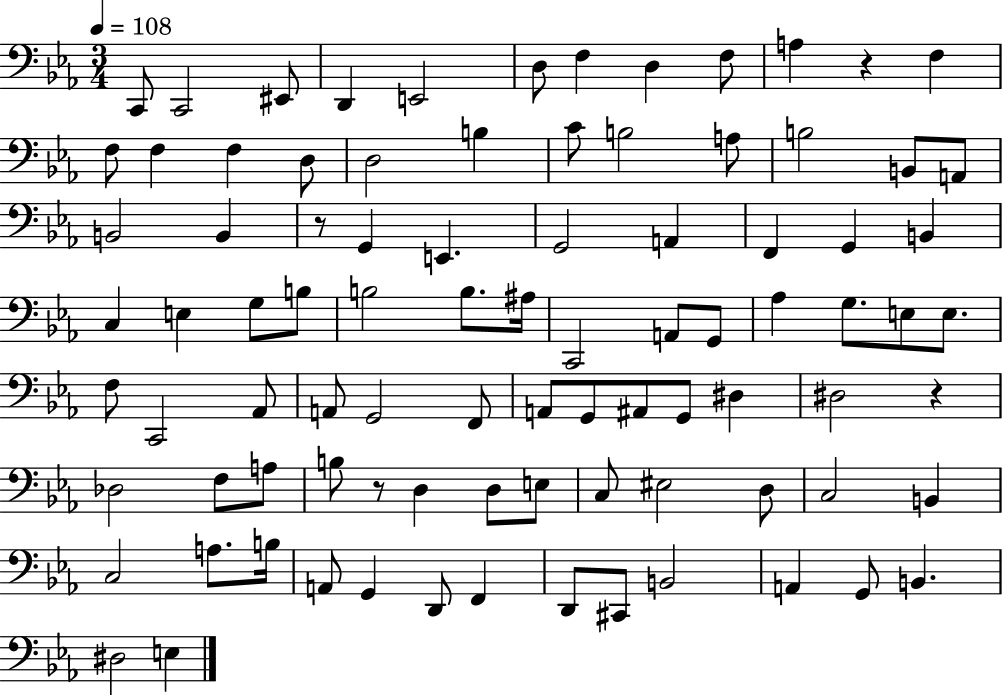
{
  \clef bass
  \numericTimeSignature
  \time 3/4
  \key ees \major
  \tempo 4 = 108
  c,8 c,2 eis,8 | d,4 e,2 | d8 f4 d4 f8 | a4 r4 f4 | \break f8 f4 f4 d8 | d2 b4 | c'8 b2 a8 | b2 b,8 a,8 | \break b,2 b,4 | r8 g,4 e,4. | g,2 a,4 | f,4 g,4 b,4 | \break c4 e4 g8 b8 | b2 b8. ais16 | c,2 a,8 g,8 | aes4 g8. e8 e8. | \break f8 c,2 aes,8 | a,8 g,2 f,8 | a,8 g,8 ais,8 g,8 dis4 | dis2 r4 | \break des2 f8 a8 | b8 r8 d4 d8 e8 | c8 eis2 d8 | c2 b,4 | \break c2 a8. b16 | a,8 g,4 d,8 f,4 | d,8 cis,8 b,2 | a,4 g,8 b,4. | \break dis2 e4 | \bar "|."
}